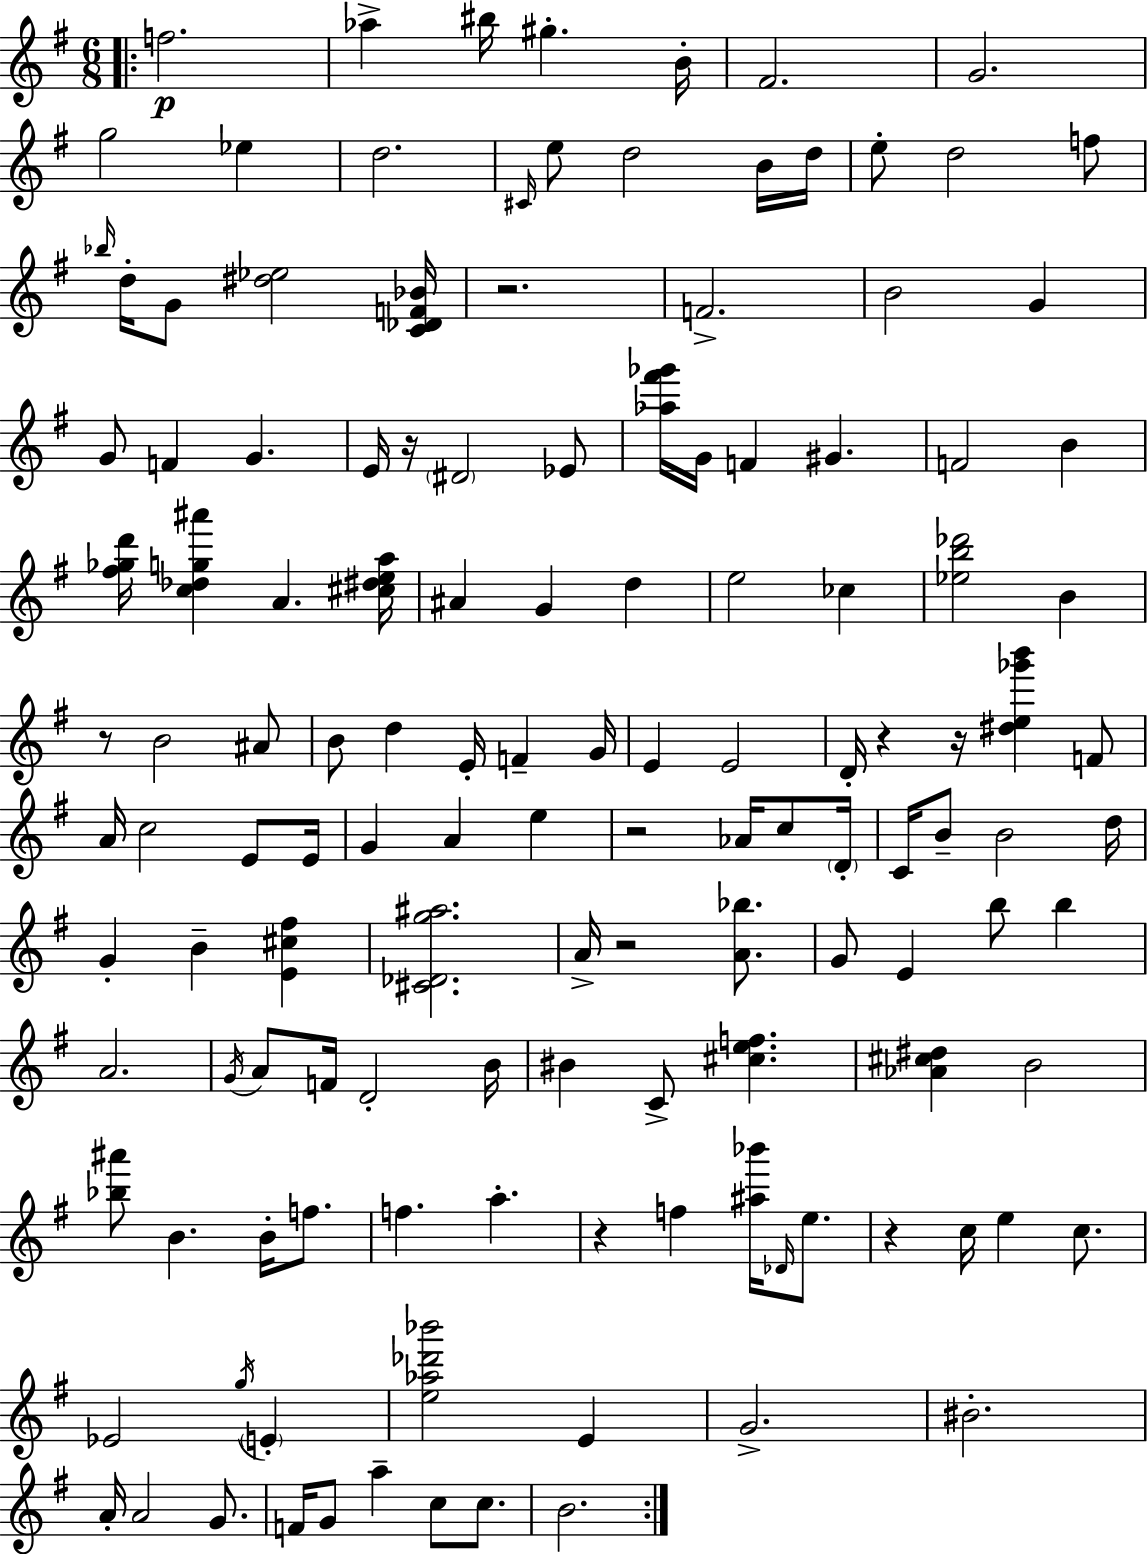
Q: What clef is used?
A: treble